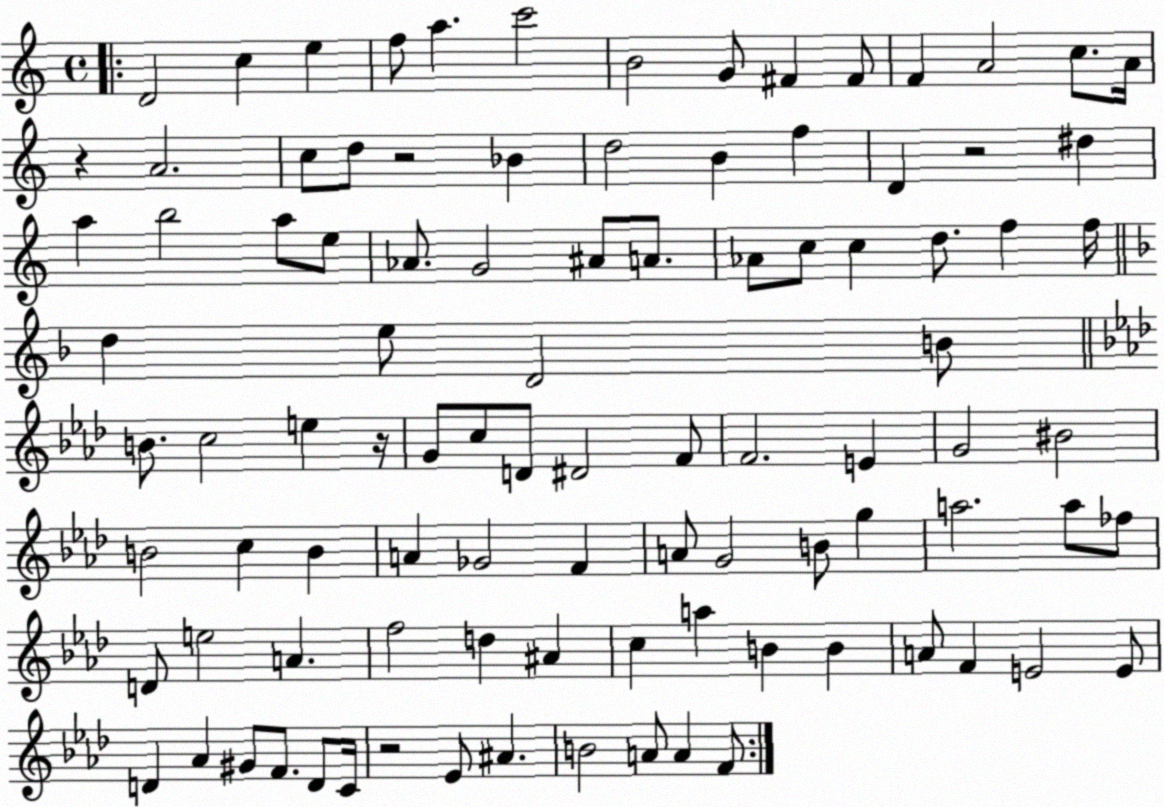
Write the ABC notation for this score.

X:1
T:
M:C
L:1/8
K:C
|: D4 c2 e2 | f a3 c'4 | B4 G ^F2 ^F | F2 A4 c3/2 A/2 |
z2 A6 | c d z4 _B2 | d4 B2 f2 | D2 z4 ^d2 |
a2 b4 a e | _A3/2 G4 ^A =A3/2 | _A c c2 d3/2 f2 f/2 ||
K:F
d2 e D4 =B ||
K:Ab
=B3/2 c4 =e2 z/2 | G c =D ^D4 F | F6 =E2 | G4 ^B4 |
=B4 c2 =B2 | =A2 _G4 F2 | =A G4 =B g2 | =a6 =a _f |
=D =e4 =A3 | f4 =d2 ^A2 | c2 =a2 =B2 =B2 | =A F2 =E4 =E |
=D2 A2 ^G F3/2 =D C/2 | z4 E ^A3 | =B4 =A =A2 F :|